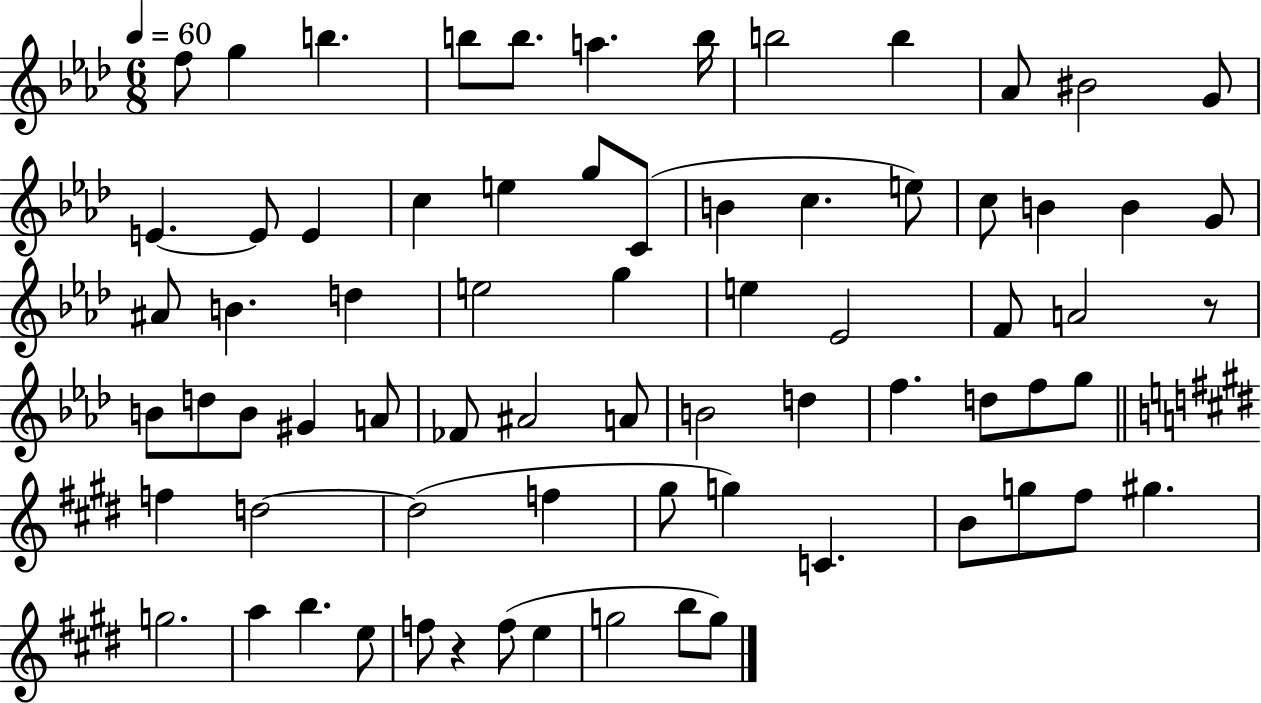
X:1
T:
M:6/8
L:1/8
Q:1/4=60
K:Ab
f g2 =b3 | =b =b3/2 =a3 =b/2 | =b4 =b2 | A ^B4 G |
=E3- =E =E2 | c2 =e2 g (C | =B2 c3 =e) | c =B2 =B2 G |
^A =B3 =d2 | =e4 g2 | =e2 _E4 | F =A4 z |
=B =d =B ^G2 =A | _F ^A4 =A | =B4 =d2 | f3 =d f g ||
K:E
=f2 =d4- | (=d4 =f2 | g =g2) =C3 | B =g f ^g3 |
=g6 | a2 b3 e | =f z2 (=f e2 | =g4 b =g) |]